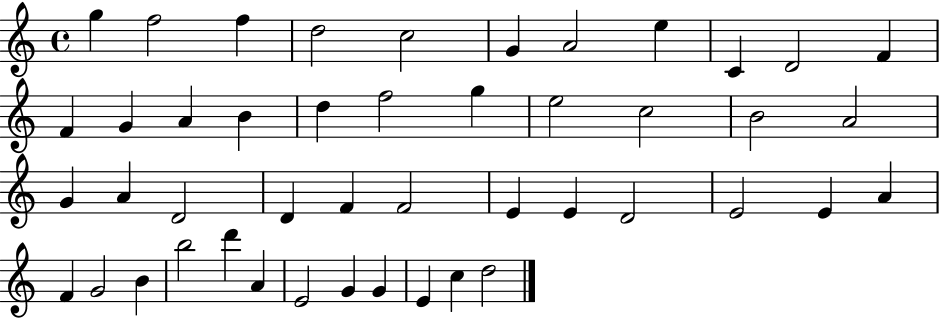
X:1
T:
M:C
L:1/8
K:C
g2 f4 f2 | d4 c4 | G2 A4 e2 | C2 D4 F2 |
F2 G2 A2 B2 | d2 f4 g2 | e4 c4 | B4 A4 |
G2 A2 D4 | D2 F2 F4 | E2 E2 D4 | E4 E2 A2 |
F2 G4 B2 | b4 d'2 A2 | E4 G2 G2 | E2 c2 d4 |]